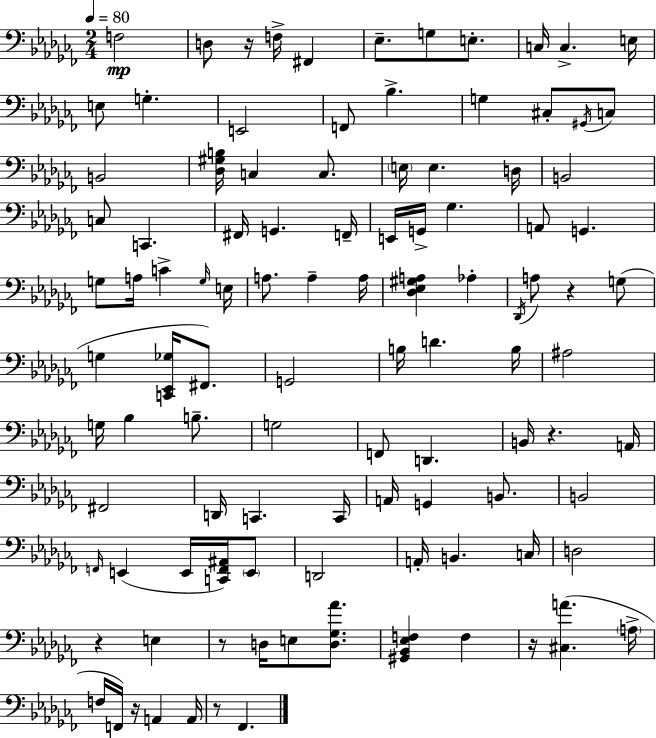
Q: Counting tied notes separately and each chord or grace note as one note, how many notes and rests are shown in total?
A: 105